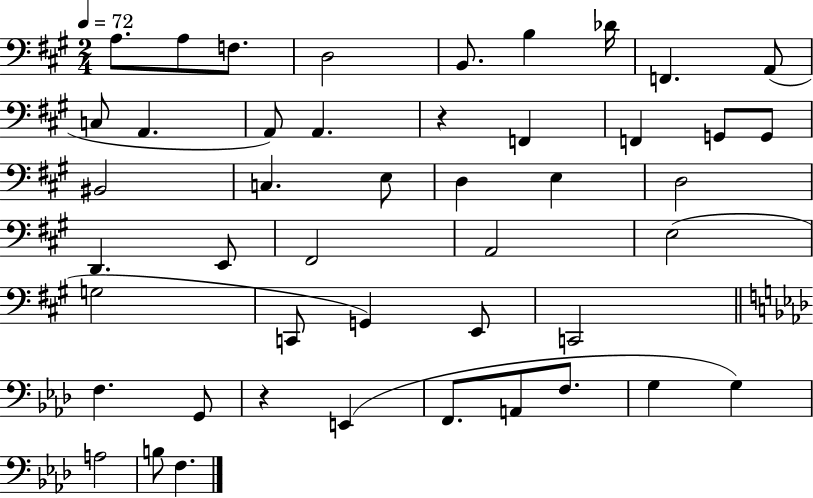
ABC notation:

X:1
T:
M:2/4
L:1/8
Q:1/4=72
K:A clef=bass
A,3/2 A, =F,3/2 | D,4 | B,,3/2 B,2 _D/2 | =F,,3 (A,, |
=C, A,,3 | A,,) A,,3 | z2 =F,,2 | =F,,2 =G,, =G,, |
^B,,4 | =C,3 E, | D,2 E,2 | D,4 |
D,,3 E,, | F,,4 | A,,4 | (E,4 |
=G,4 | =C,, =G,,2) E,, | =C,,4 ||
K:Ab clef=bass
F,3 G,, | z2 (=E,,2 | F,,3/2 =A,, F,3/2 | G,2 G,2) |
=A,4 | =B, F,3 |]